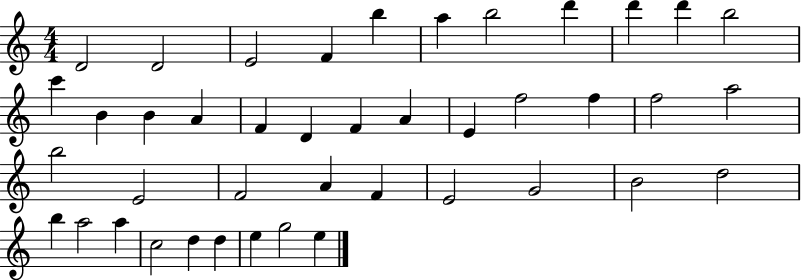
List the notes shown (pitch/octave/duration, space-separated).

D4/h D4/h E4/h F4/q B5/q A5/q B5/h D6/q D6/q D6/q B5/h C6/q B4/q B4/q A4/q F4/q D4/q F4/q A4/q E4/q F5/h F5/q F5/h A5/h B5/h E4/h F4/h A4/q F4/q E4/h G4/h B4/h D5/h B5/q A5/h A5/q C5/h D5/q D5/q E5/q G5/h E5/q